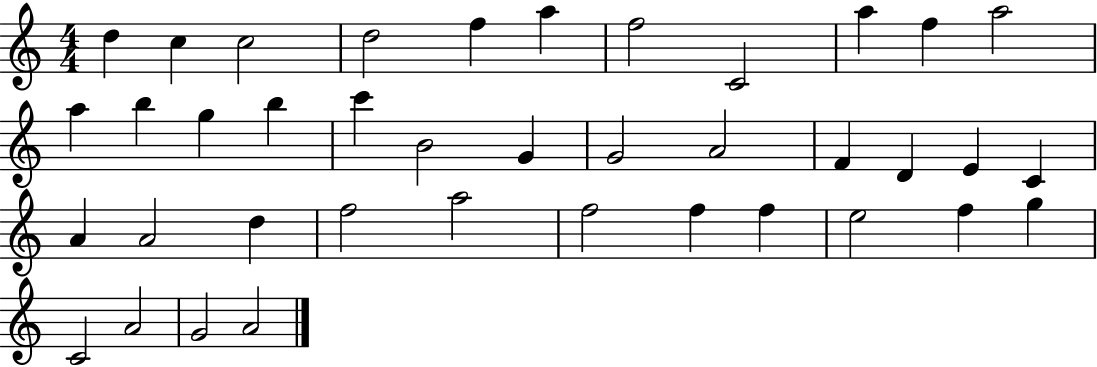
X:1
T:
M:4/4
L:1/8
K:C
d2 c2 c4 | d4 f2 a2 | f4 C4 | a2 f2 a4 |
a2 b2 g2 b2 | c'2 B4 G2 | G4 A4 | F2 D2 E2 C2 |
A2 A4 d2 | f4 a4 | f4 f2 f2 | e4 f2 g2 |
C4 A4 | G4 A4 |]